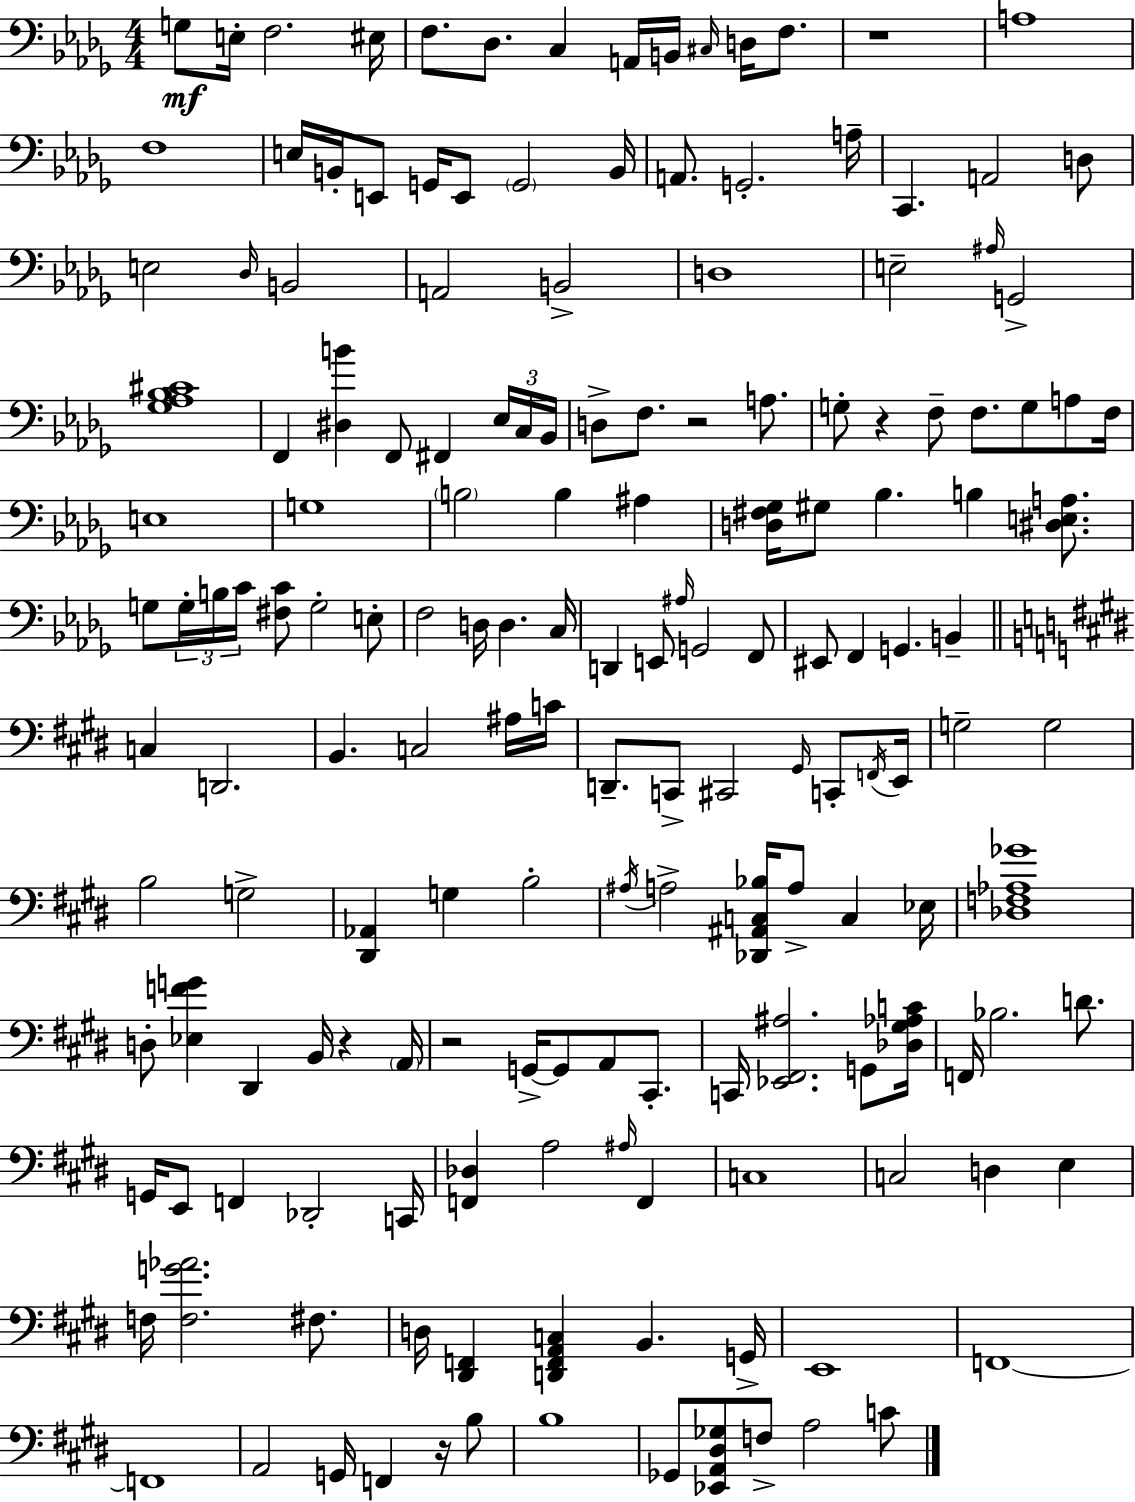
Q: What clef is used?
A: bass